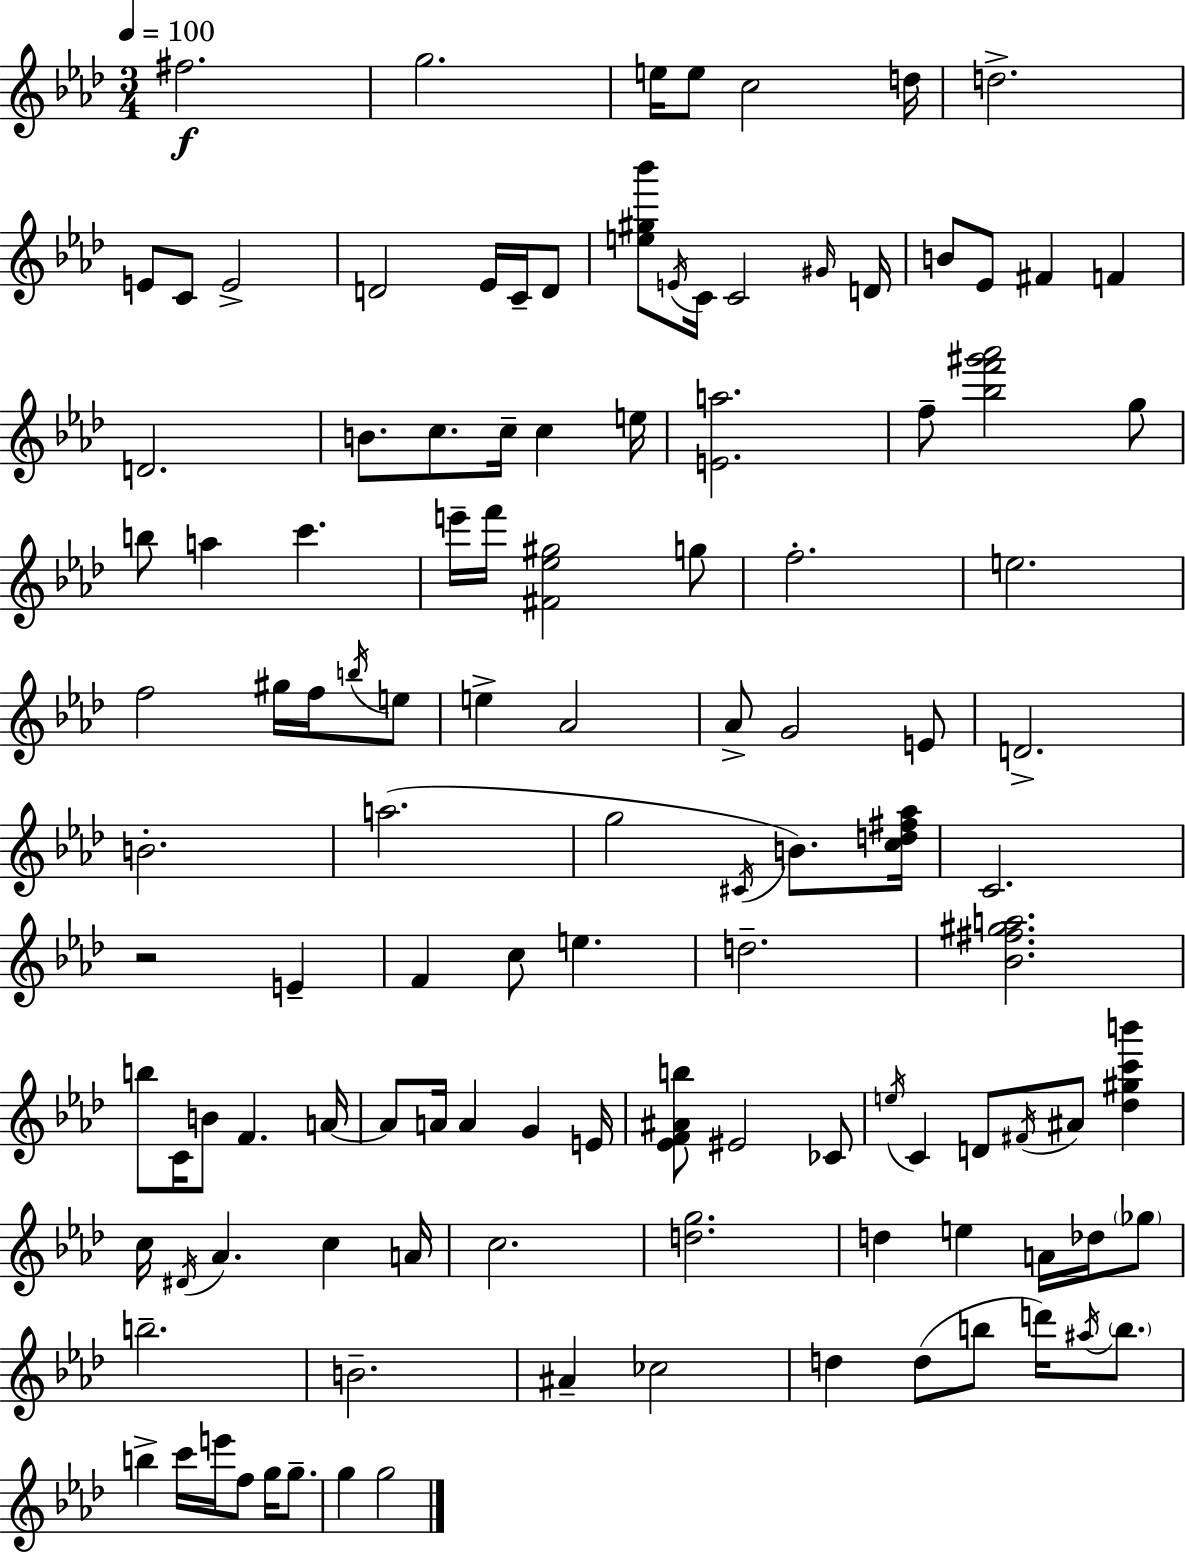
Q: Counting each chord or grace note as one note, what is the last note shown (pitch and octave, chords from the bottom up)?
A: G5